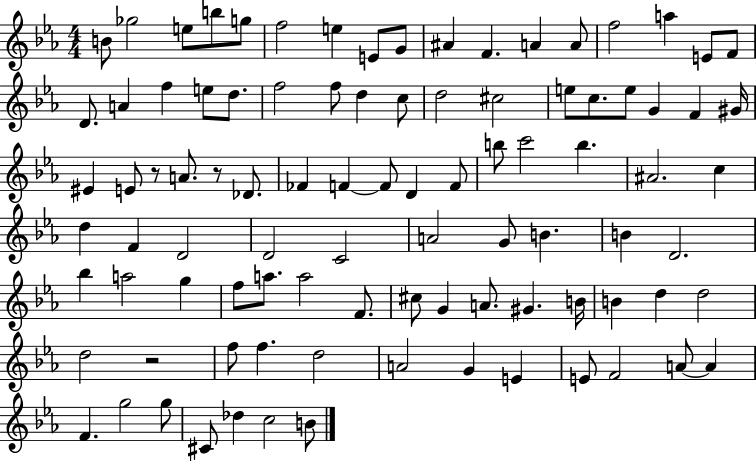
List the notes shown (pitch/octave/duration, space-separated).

B4/e Gb5/h E5/e B5/e G5/e F5/h E5/q E4/e G4/e A#4/q F4/q. A4/q A4/e F5/h A5/q E4/e F4/e D4/e. A4/q F5/q E5/e D5/e. F5/h F5/e D5/q C5/e D5/h C#5/h E5/e C5/e. E5/e G4/q F4/q G#4/s E#4/q E4/e R/e A4/e. R/e Db4/e. Fb4/q F4/q F4/e D4/q F4/e B5/e C6/h B5/q. A#4/h. C5/q D5/q F4/q D4/h D4/h C4/h A4/h G4/e B4/q. B4/q D4/h. Bb5/q A5/h G5/q F5/e A5/e. A5/h F4/e. C#5/e G4/q A4/e. G#4/q. B4/s B4/q D5/q D5/h D5/h R/h F5/e F5/q. D5/h A4/h G4/q E4/q E4/e F4/h A4/e A4/q F4/q. G5/h G5/e C#4/e Db5/q C5/h B4/e